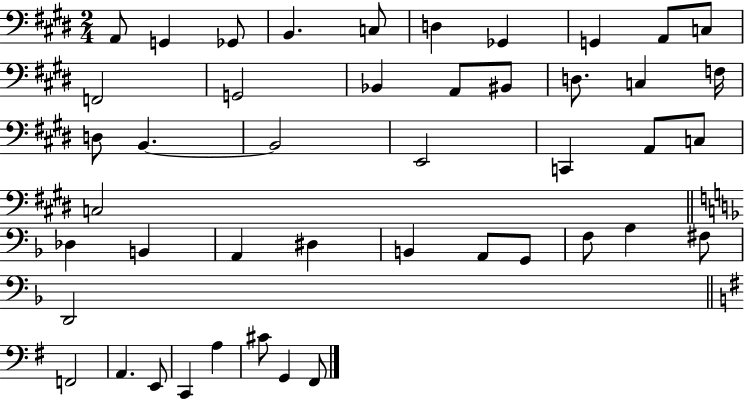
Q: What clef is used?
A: bass